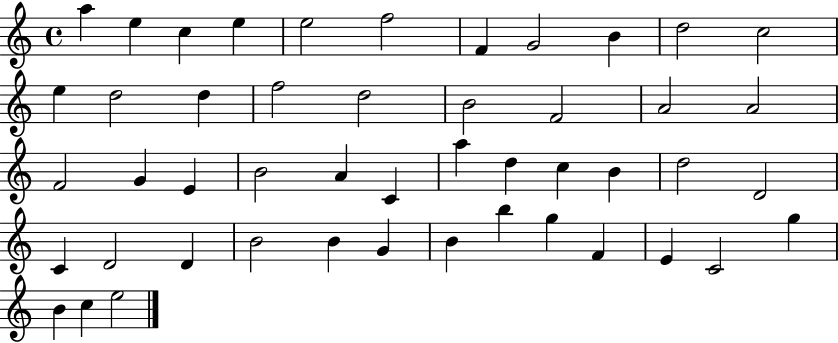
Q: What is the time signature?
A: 4/4